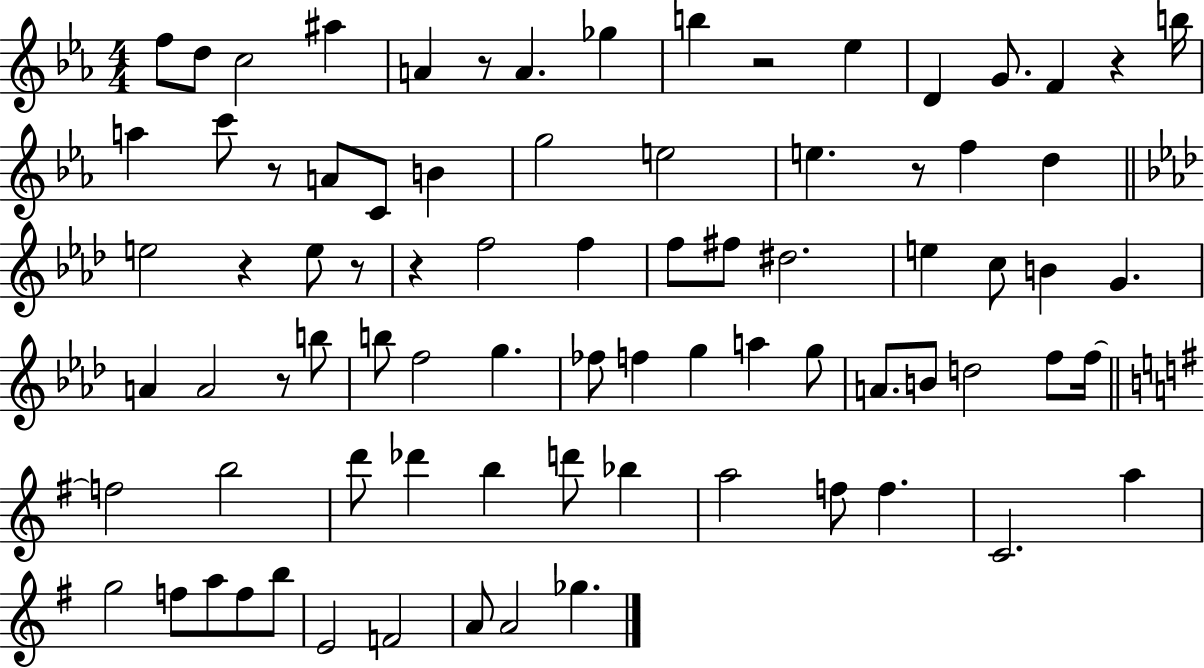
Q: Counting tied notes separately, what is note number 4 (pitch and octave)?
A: A#5